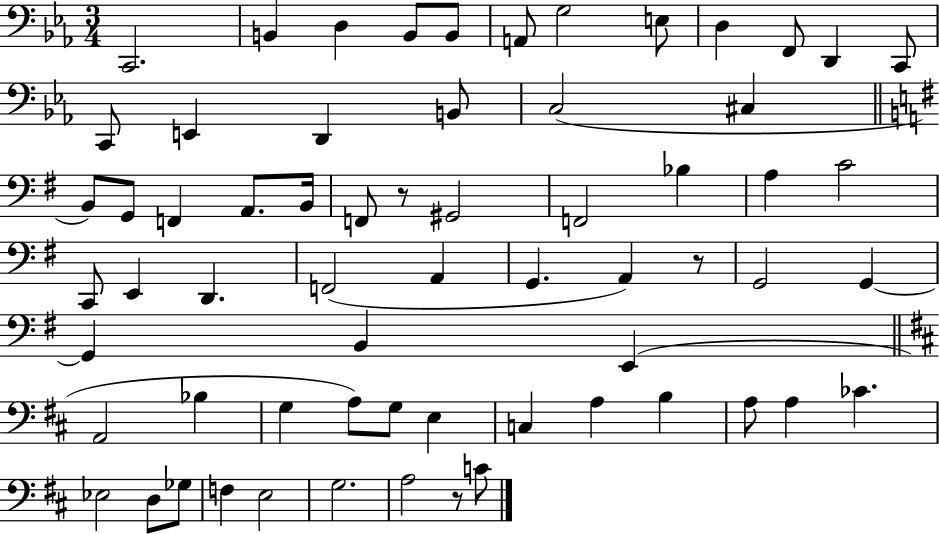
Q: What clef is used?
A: bass